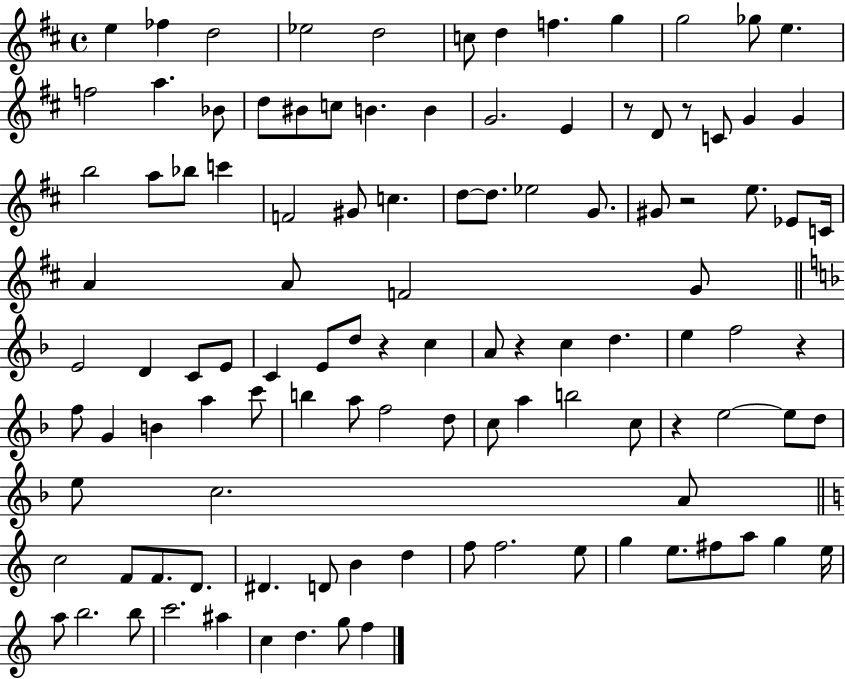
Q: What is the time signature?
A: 4/4